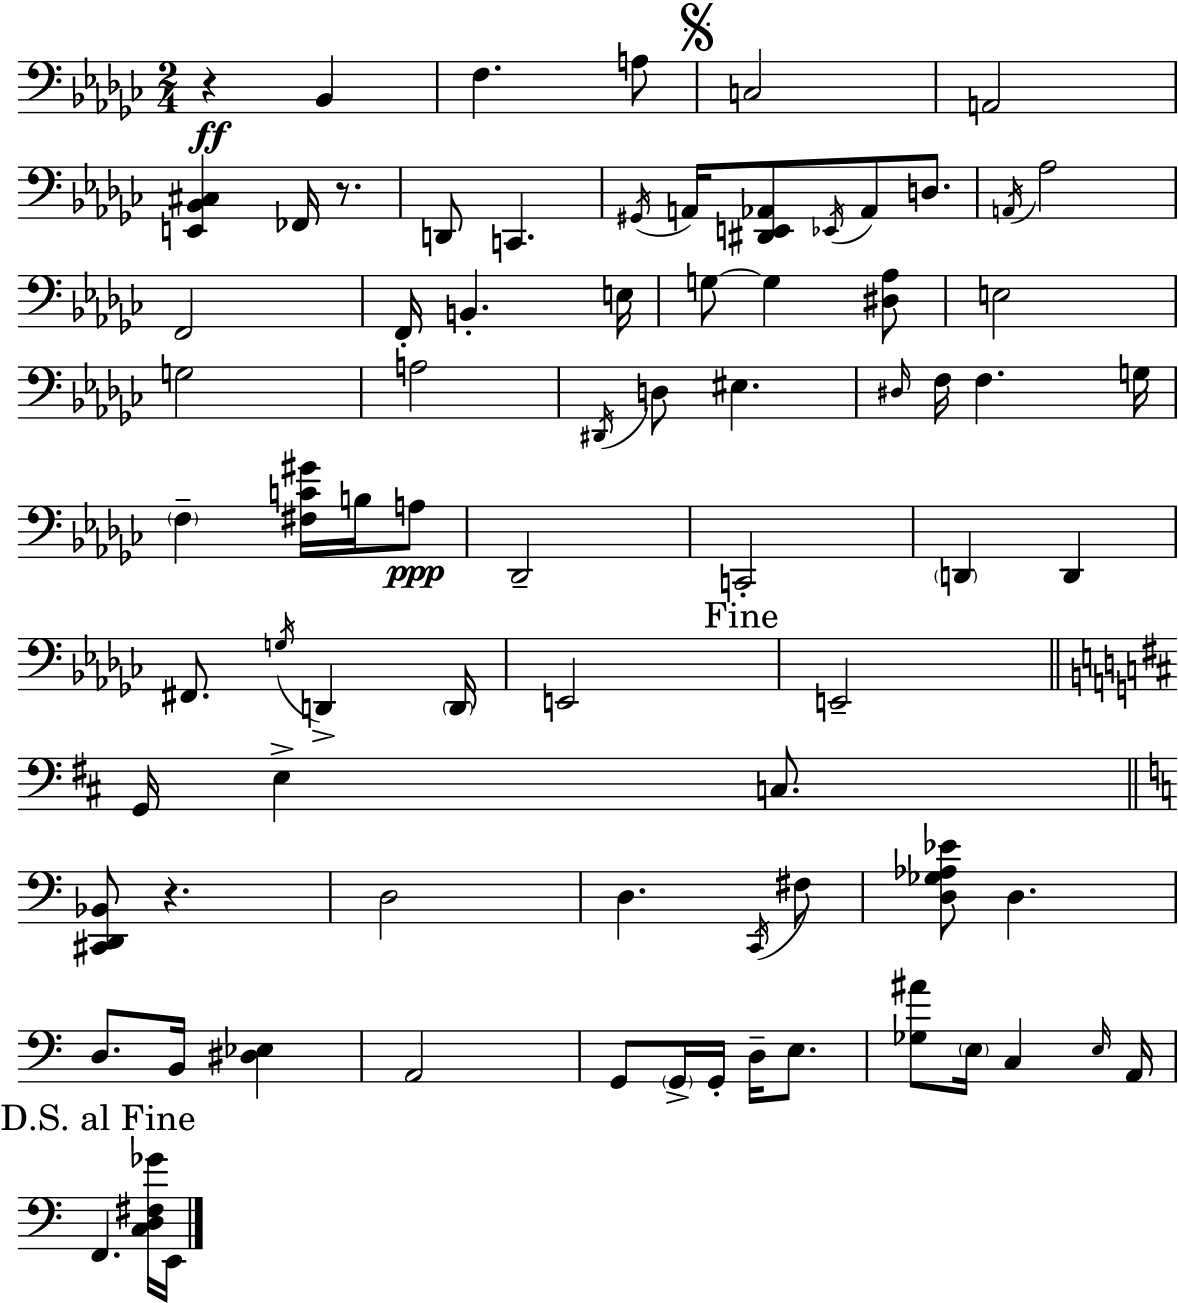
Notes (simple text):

R/q Bb2/q F3/q. A3/e C3/h A2/h [E2,Bb2,C#3]/q Fb2/s R/e. D2/e C2/q. {G#2/s} A2/s [D#2,E2,Ab2]/e {Eb2/s} Ab2/e D3/e. {A2/s} Ab3/h F2/h F2/s B2/q. E3/s G3/e G3/q [D#3,Ab3]/e E3/h G3/h A3/h {D#2/s} D3/e E#3/q. {D#3/s} F3/s F3/q. G3/s F3/q [F#3,C4,G#4]/s B3/s A3/e Db2/h C2/h D2/q D2/q F#2/e. {G3/s} D2/q D2/s E2/h E2/h G2/s E3/q C3/e. [C#2,D2,Bb2]/e R/q. D3/h D3/q. {C2/s} F#3/e [D3,Gb3,Ab3,Eb4]/e D3/q. D3/e. B2/s [D#3,Eb3]/q A2/h G2/e G2/s G2/s D3/s E3/e. [Gb3,A#4]/e E3/s C3/q {E3/s} A2/s F2/q. [C3,D3,F#3,Gb4]/s E2/s